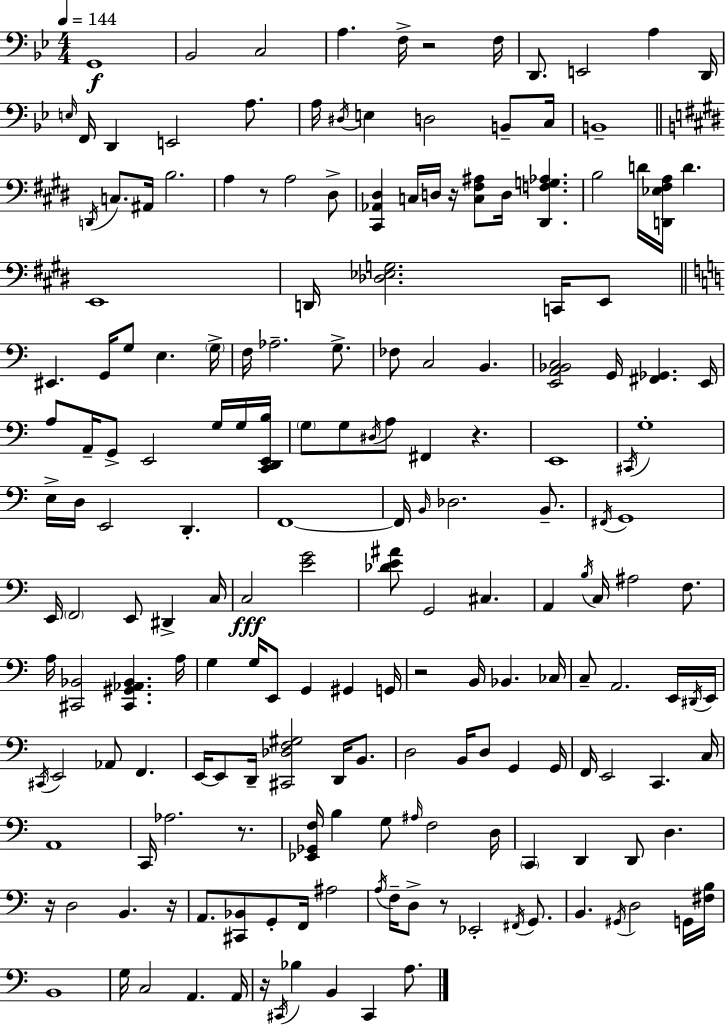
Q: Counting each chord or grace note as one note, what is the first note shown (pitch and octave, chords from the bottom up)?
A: G2